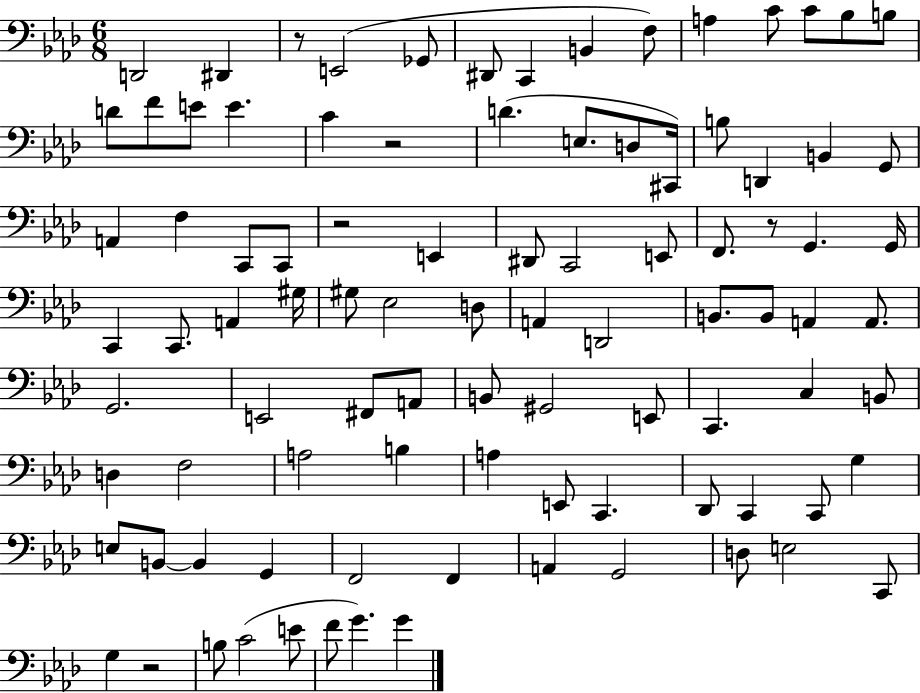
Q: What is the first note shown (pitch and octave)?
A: D2